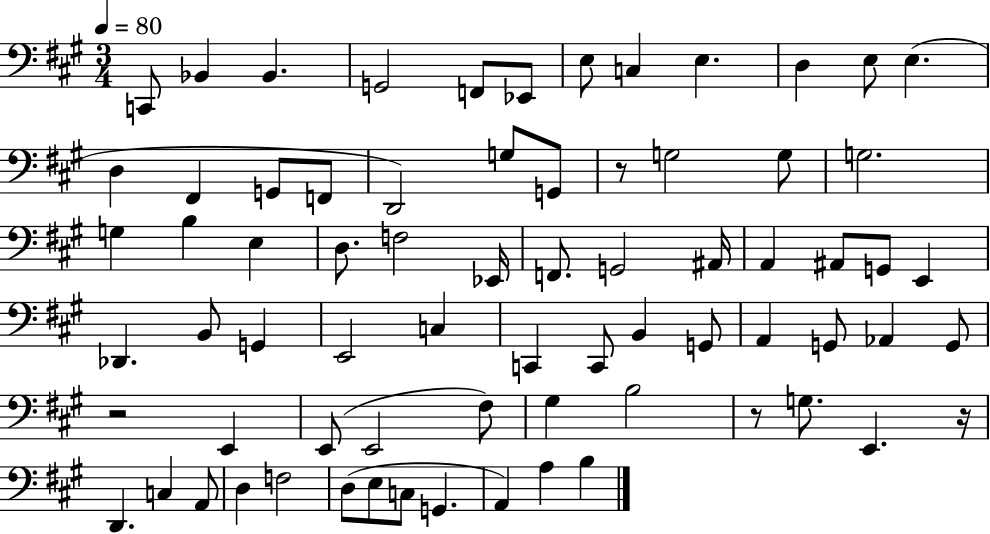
{
  \clef bass
  \numericTimeSignature
  \time 3/4
  \key a \major
  \tempo 4 = 80
  c,8 bes,4 bes,4. | g,2 f,8 ees,8 | e8 c4 e4. | d4 e8 e4.( | \break d4 fis,4 g,8 f,8 | d,2) g8 g,8 | r8 g2 g8 | g2. | \break g4 b4 e4 | d8. f2 ees,16 | f,8. g,2 ais,16 | a,4 ais,8 g,8 e,4 | \break des,4. b,8 g,4 | e,2 c4 | c,4 c,8 b,4 g,8 | a,4 g,8 aes,4 g,8 | \break r2 e,4 | e,8( e,2 fis8) | gis4 b2 | r8 g8. e,4. r16 | \break d,4. c4 a,8 | d4 f2 | d8( e8 c8 g,4. | a,4) a4 b4 | \break \bar "|."
}